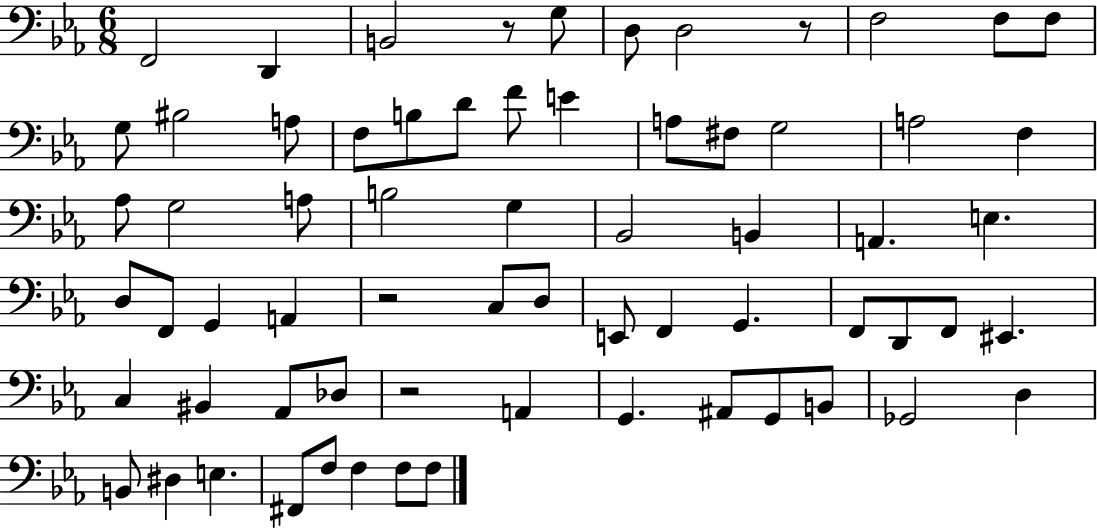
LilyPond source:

{
  \clef bass
  \numericTimeSignature
  \time 6/8
  \key ees \major
  f,2 d,4 | b,2 r8 g8 | d8 d2 r8 | f2 f8 f8 | \break g8 bis2 a8 | f8 b8 d'8 f'8 e'4 | a8 fis8 g2 | a2 f4 | \break aes8 g2 a8 | b2 g4 | bes,2 b,4 | a,4. e4. | \break d8 f,8 g,4 a,4 | r2 c8 d8 | e,8 f,4 g,4. | f,8 d,8 f,8 eis,4. | \break c4 bis,4 aes,8 des8 | r2 a,4 | g,4. ais,8 g,8 b,8 | ges,2 d4 | \break b,8 dis4 e4. | fis,8 f8 f4 f8 f8 | \bar "|."
}